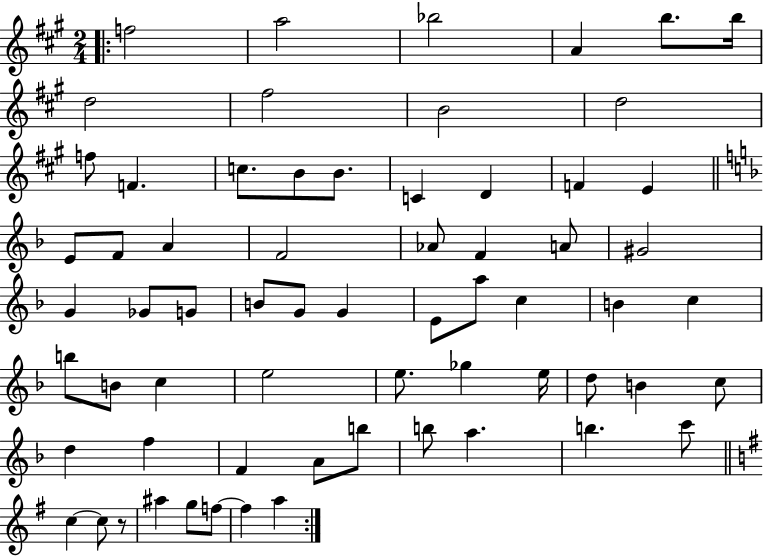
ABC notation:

X:1
T:
M:2/4
L:1/8
K:A
|: =f4 | a4 | _b4 | A2 b3/2 b/2 |
d4 | f4 | B4 | d4 |
=f =F3 | =c3/2 B B3/2 | =C2 D2 | =F2 E2 ||
K:F
E F A2 | F4 | _A F2 =A | ^G4 |
G2 _G =G | =B G G2 | E a c2 | =B2 c2 |
=b =B c2 | e4 | e3/2 _g2 e/2 | d =B2 c |
d2 f2 | F2 A =b | =b a3 | =b3 c' ||
K:G
c2- c z | ^a2 g =f- | =f2 a2 :|